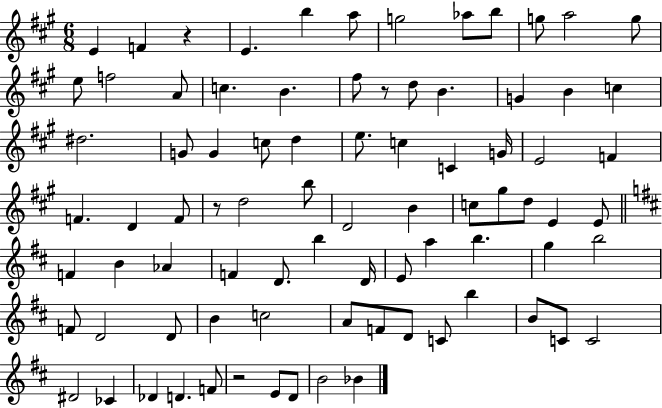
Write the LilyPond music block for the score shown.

{
  \clef treble
  \numericTimeSignature
  \time 6/8
  \key a \major
  e'4 f'4 r4 | e'4. b''4 a''8 | g''2 aes''8 b''8 | g''8 a''2 g''8 | \break e''8 f''2 a'8 | c''4. b'4. | fis''8 r8 d''8 b'4. | g'4 b'4 c''4 | \break dis''2. | g'8 g'4 c''8 d''4 | e''8. c''4 c'4 g'16 | e'2 f'4 | \break f'4. d'4 f'8 | r8 d''2 b''8 | d'2 b'4 | c''8 gis''8 d''8 e'4 e'8 | \break \bar "||" \break \key d \major f'4 b'4 aes'4 | f'4 d'8. b''4 d'16 | e'8 a''4 b''4. | g''4 b''2 | \break f'8 d'2 d'8 | b'4 c''2 | a'8 f'8 d'8 c'8 b''4 | b'8 c'8 c'2 | \break dis'2 ces'4 | des'4 d'4. f'8 | r2 e'8 d'8 | b'2 bes'4 | \break \bar "|."
}